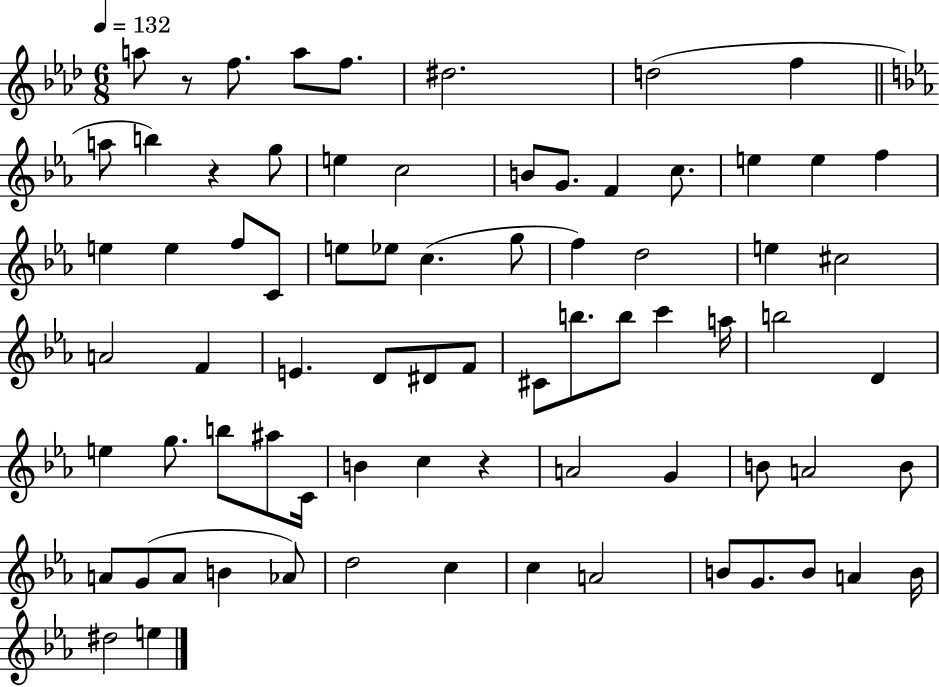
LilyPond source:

{
  \clef treble
  \numericTimeSignature
  \time 6/8
  \key aes \major
  \tempo 4 = 132
  a''8 r8 f''8. a''8 f''8. | dis''2. | d''2( f''4 | \bar "||" \break \key ees \major a''8 b''4) r4 g''8 | e''4 c''2 | b'8 g'8. f'4 c''8. | e''4 e''4 f''4 | \break e''4 e''4 f''8 c'8 | e''8 ees''8 c''4.( g''8 | f''4) d''2 | e''4 cis''2 | \break a'2 f'4 | e'4. d'8 dis'8 f'8 | cis'8 b''8. b''8 c'''4 a''16 | b''2 d'4 | \break e''4 g''8. b''8 ais''8 c'16 | b'4 c''4 r4 | a'2 g'4 | b'8 a'2 b'8 | \break a'8 g'8( a'8 b'4 aes'8) | d''2 c''4 | c''4 a'2 | b'8 g'8. b'8 a'4 b'16 | \break dis''2 e''4 | \bar "|."
}